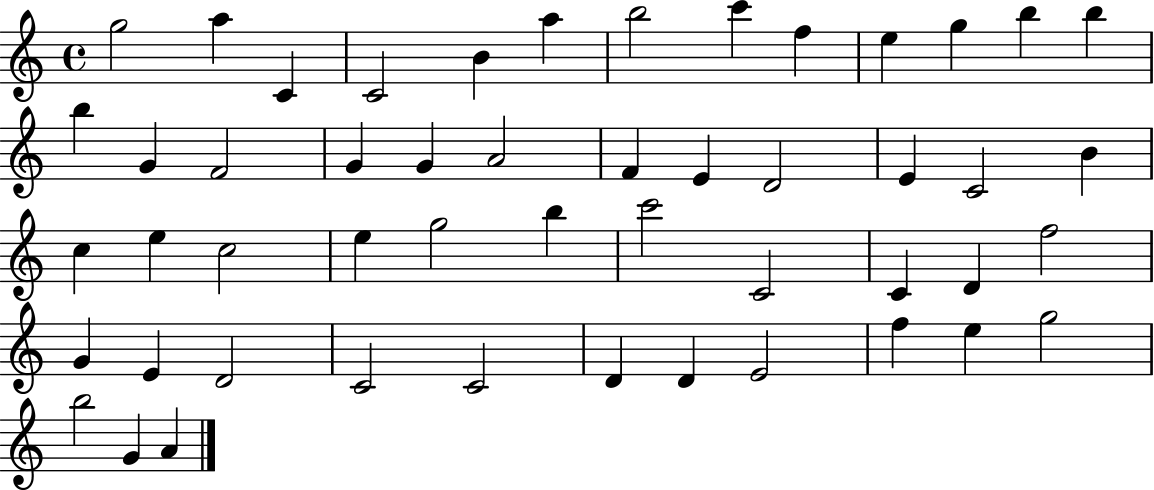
G5/h A5/q C4/q C4/h B4/q A5/q B5/h C6/q F5/q E5/q G5/q B5/q B5/q B5/q G4/q F4/h G4/q G4/q A4/h F4/q E4/q D4/h E4/q C4/h B4/q C5/q E5/q C5/h E5/q G5/h B5/q C6/h C4/h C4/q D4/q F5/h G4/q E4/q D4/h C4/h C4/h D4/q D4/q E4/h F5/q E5/q G5/h B5/h G4/q A4/q